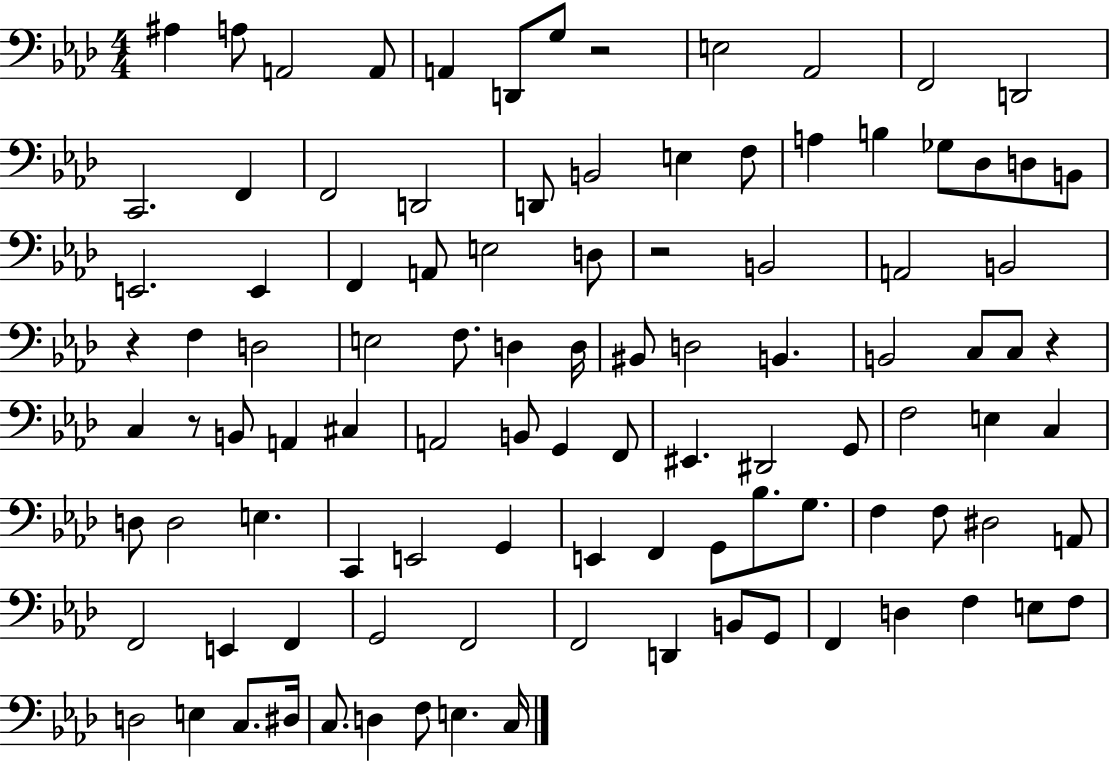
{
  \clef bass
  \numericTimeSignature
  \time 4/4
  \key aes \major
  ais4 a8 a,2 a,8 | a,4 d,8 g8 r2 | e2 aes,2 | f,2 d,2 | \break c,2. f,4 | f,2 d,2 | d,8 b,2 e4 f8 | a4 b4 ges8 des8 d8 b,8 | \break e,2. e,4 | f,4 a,8 e2 d8 | r2 b,2 | a,2 b,2 | \break r4 f4 d2 | e2 f8. d4 d16 | bis,8 d2 b,4. | b,2 c8 c8 r4 | \break c4 r8 b,8 a,4 cis4 | a,2 b,8 g,4 f,8 | eis,4. dis,2 g,8 | f2 e4 c4 | \break d8 d2 e4. | c,4 e,2 g,4 | e,4 f,4 g,8 bes8. g8. | f4 f8 dis2 a,8 | \break f,2 e,4 f,4 | g,2 f,2 | f,2 d,4 b,8 g,8 | f,4 d4 f4 e8 f8 | \break d2 e4 c8. dis16 | c8. d4 f8 e4. c16 | \bar "|."
}